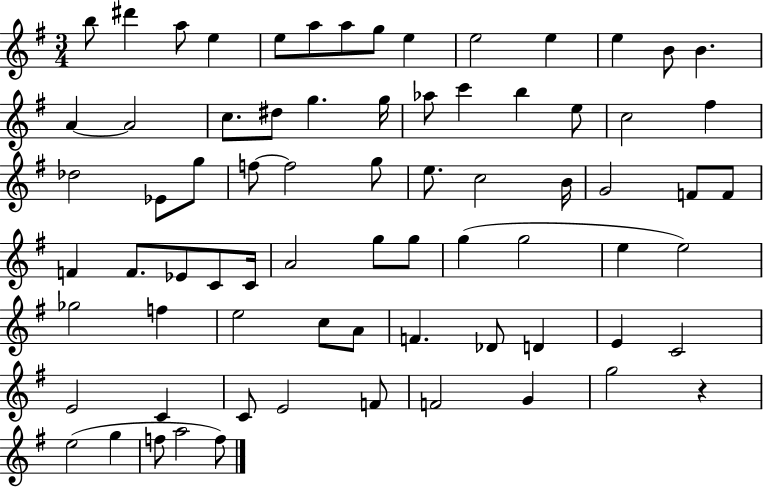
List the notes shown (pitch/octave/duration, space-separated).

B5/e D#6/q A5/e E5/q E5/e A5/e A5/e G5/e E5/q E5/h E5/q E5/q B4/e B4/q. A4/q A4/h C5/e. D#5/e G5/q. G5/s Ab5/e C6/q B5/q E5/e C5/h F#5/q Db5/h Eb4/e G5/e F5/e F5/h G5/e E5/e. C5/h B4/s G4/h F4/e F4/e F4/q F4/e. Eb4/e C4/e C4/s A4/h G5/e G5/e G5/q G5/h E5/q E5/h Gb5/h F5/q E5/h C5/e A4/e F4/q. Db4/e D4/q E4/q C4/h E4/h C4/q C4/e E4/h F4/e F4/h G4/q G5/h R/q E5/h G5/q F5/e A5/h F5/e